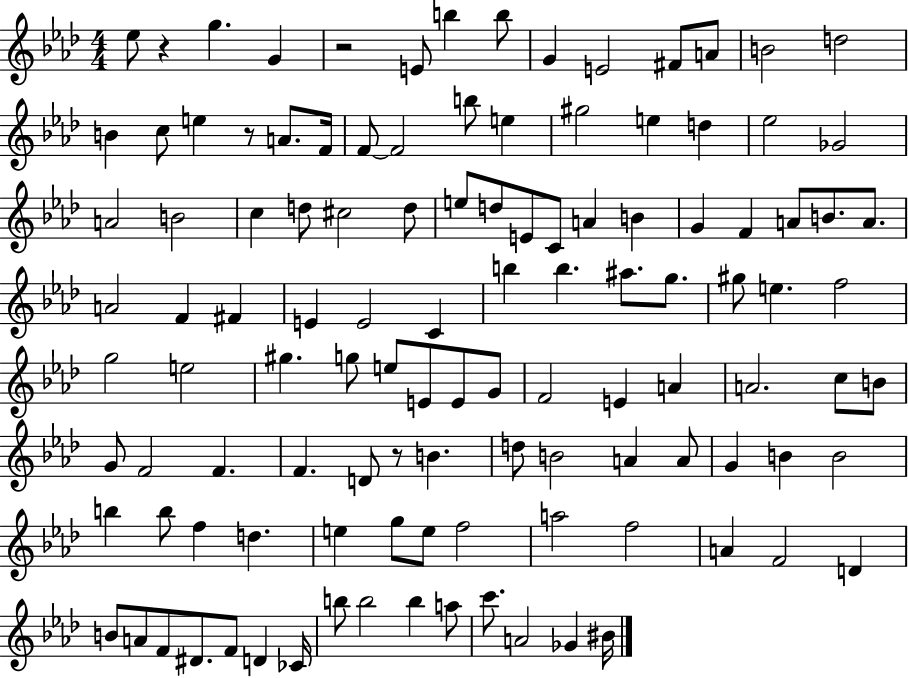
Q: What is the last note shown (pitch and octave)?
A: B#4